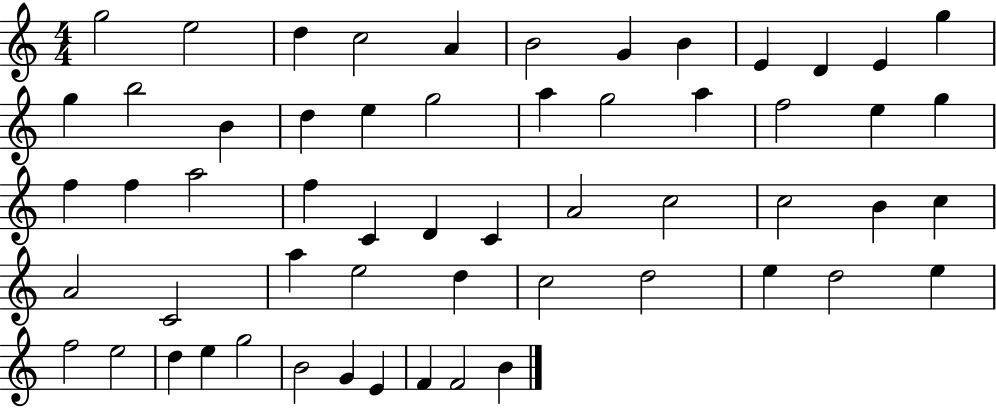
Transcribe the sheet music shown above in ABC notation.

X:1
T:
M:4/4
L:1/8
K:C
g4 e4 | d2 c4 A2 | B4 G2 B2 | E2 D2 E2 g2 |
g2 b4 B2 | d2 e2 g4 | a2 g4 a2 | f4 e2 g2 |
f2 f2 a4 | f2 C2 D2 C2 | A4 c4 | c4 B2 c2 |
A4 C4 | a2 e4 d2 | c4 d4 | e2 d4 e2 |
f4 e4 | d2 e2 g4 | B4 G2 E2 | F2 F4 B2 |]